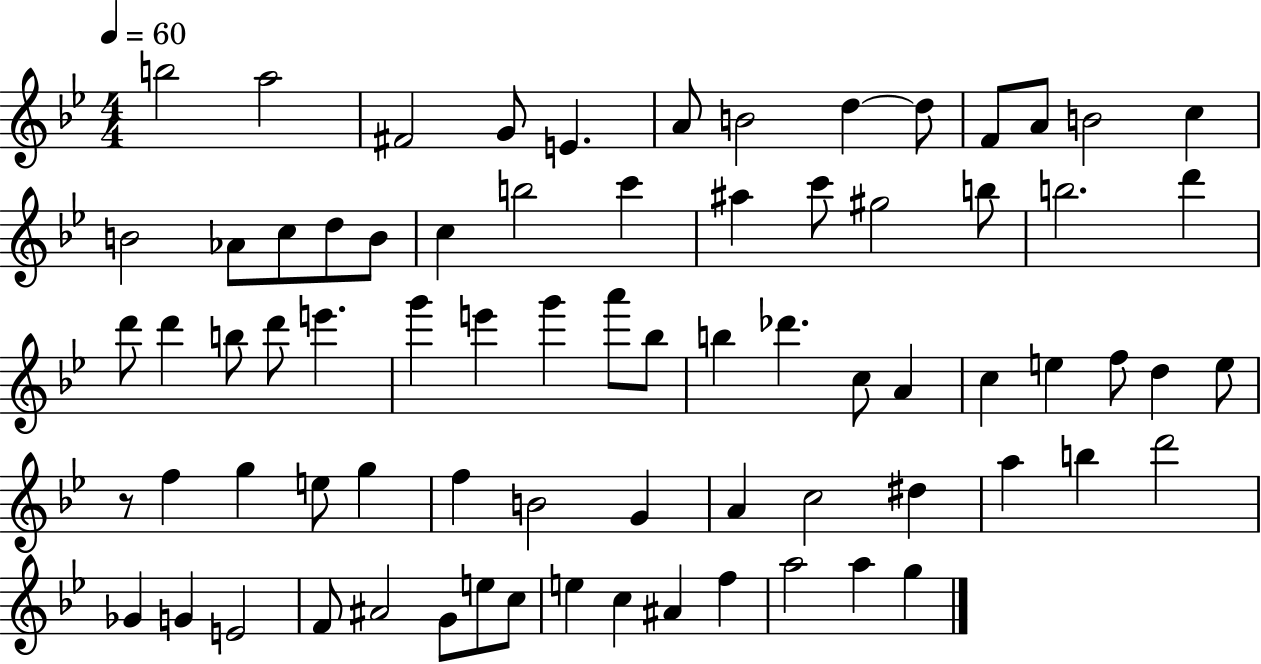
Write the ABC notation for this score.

X:1
T:
M:4/4
L:1/8
Q:1/4=60
K:Bb
=b4 a4 | ^F4 G =E3 | A =B4 d2- d | F A =B4 c2 |
=B4 _A c d =B | c2 =b4 c'2 | ^a2 c' ^g4 =b | =b6 d'2 |
d' d'2 =b d' =e'3 | g'2 =e'2 g'2 a' b | =b2 _d'3 c A2 | c2 =e2 f d2 =e |
z f2 g2 =e g2 | f2 =B4 G2 | A2 c4 ^d2 | a2 =b2 d'4 |
_G2 =G2 =E4 | F ^A4 G =e c | =e2 c2 ^A2 f2 | a4 a2 g2 |]